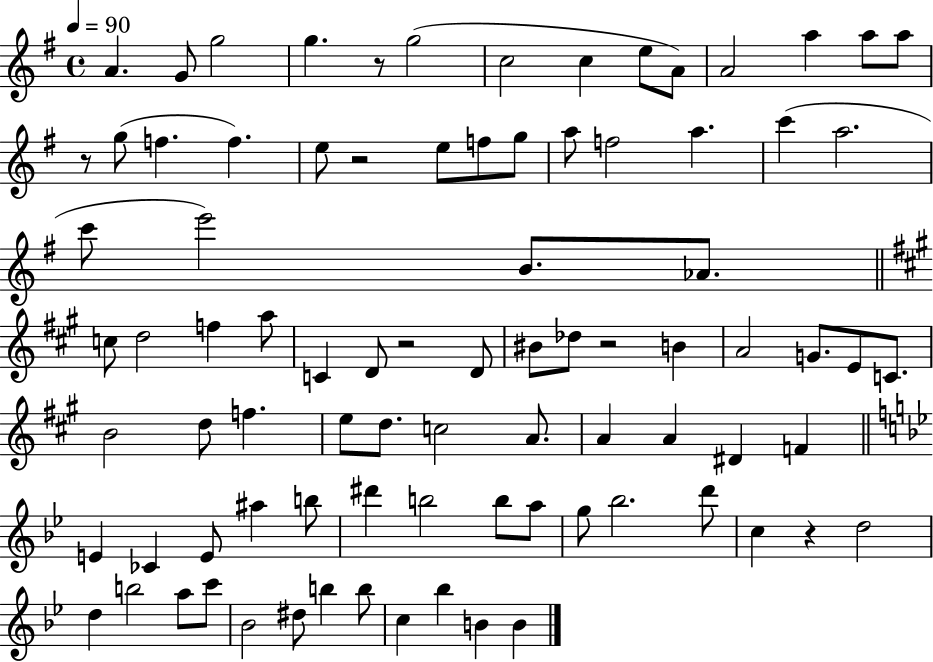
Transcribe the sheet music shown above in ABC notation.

X:1
T:
M:C
L:1/8
Q:1/4=90
K:G
A3 G g4 | g3 z (g4 | c4 c2 e A) | A4 a2 a a |
z (g =f3 =f3) | e z4 e =f g | a =f4 a3 | (c'2 a6 |
c' e'4) B3/2 _A3/2 ||
K:A
=c d4 =f2 a | =C2 D z4 D | ^B _d z4 =B2 | A4 =G3/2 E =C3/2 |
B4 d =f3 | e d3/2 =c4 A3/2 | A2 A2 ^D2 =F2 ||
K:Bb
=E2 _C2 =E ^a2 =b | ^d'2 =b4 =b a | g b6 d' | c2 z2 d4 |
d2 =b4 a c' | B4 ^d =b2 =b | c2 b2 =B2 =B2 |]